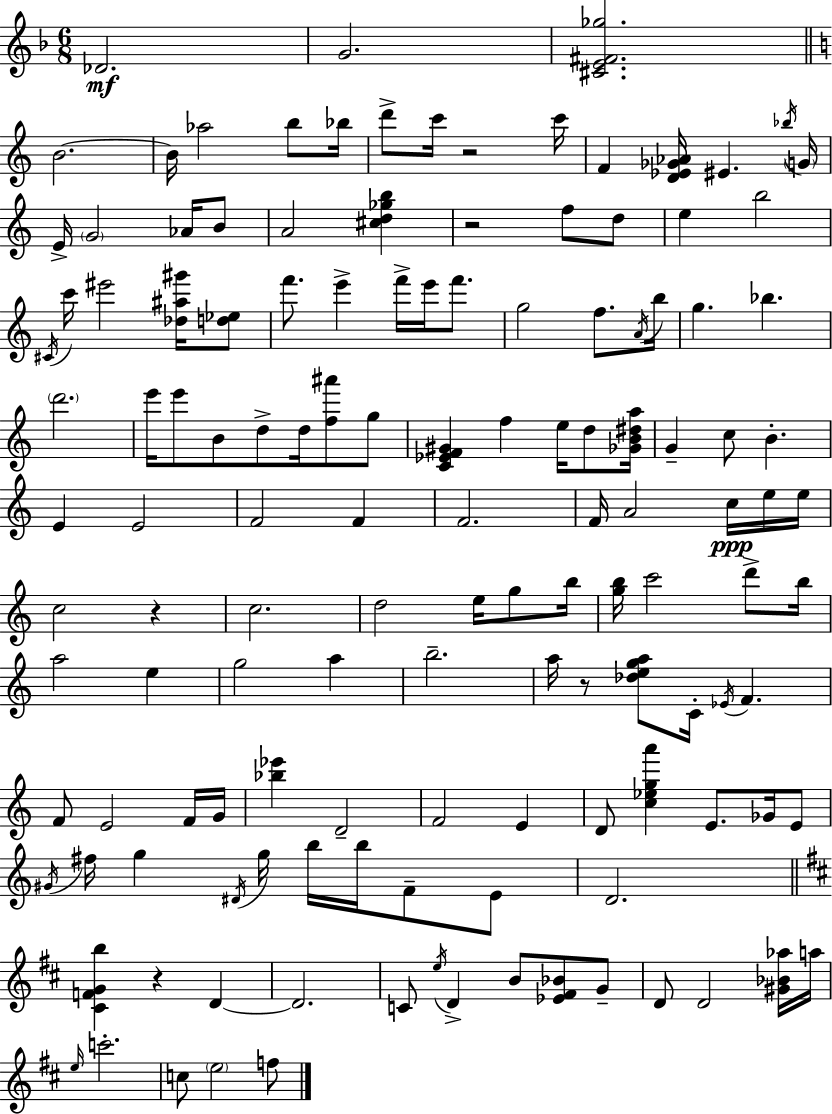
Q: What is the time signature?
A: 6/8